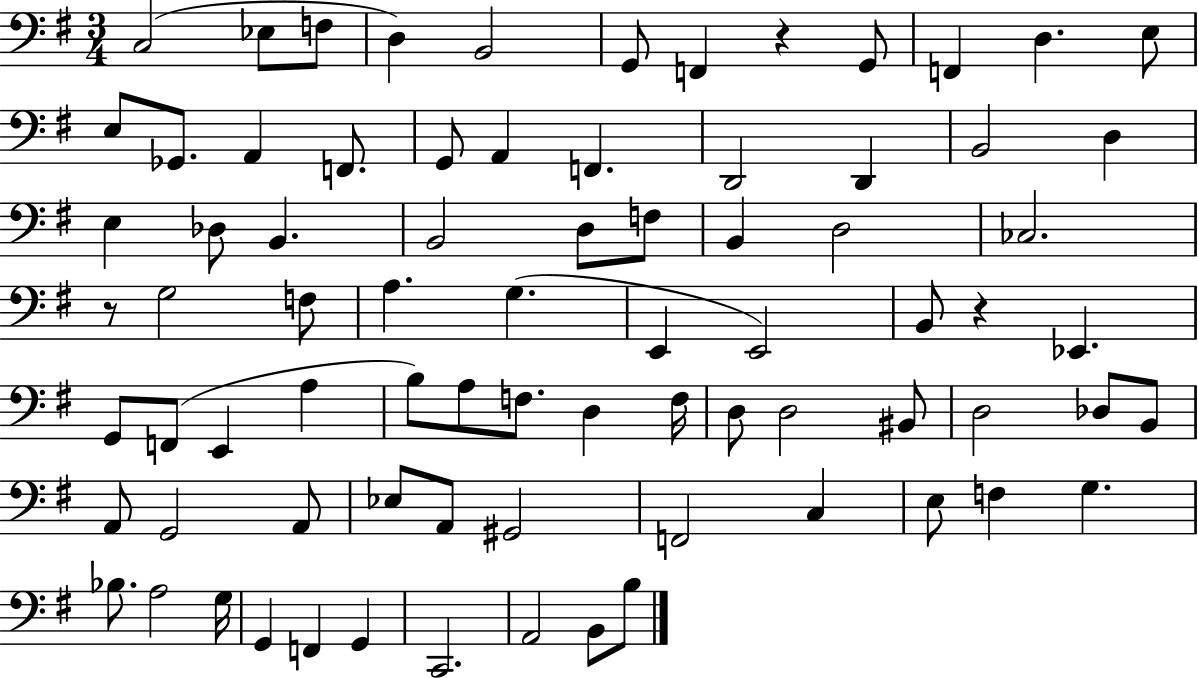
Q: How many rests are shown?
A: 3